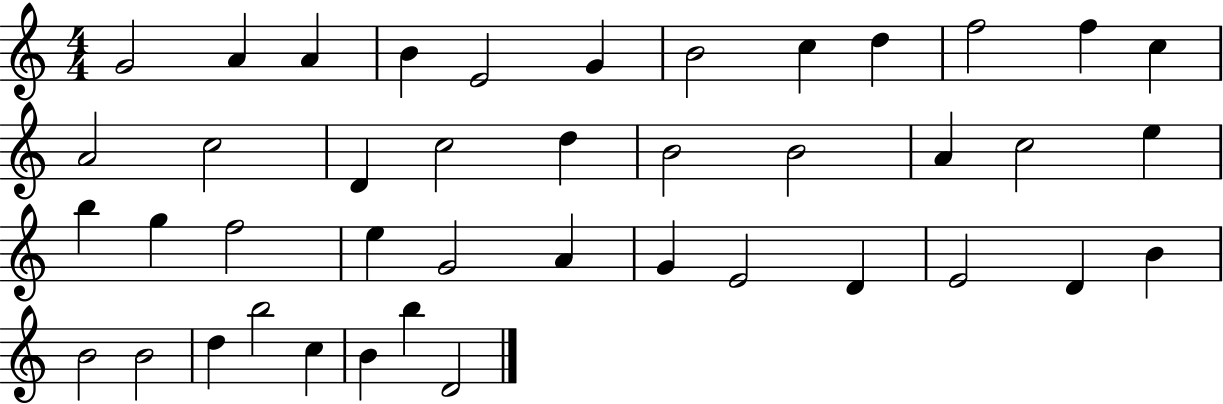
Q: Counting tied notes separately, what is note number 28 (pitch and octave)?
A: A4